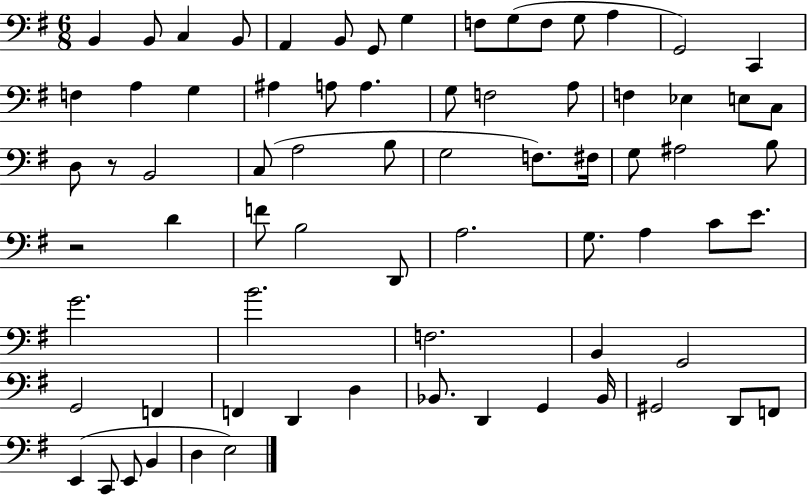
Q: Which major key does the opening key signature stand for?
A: G major